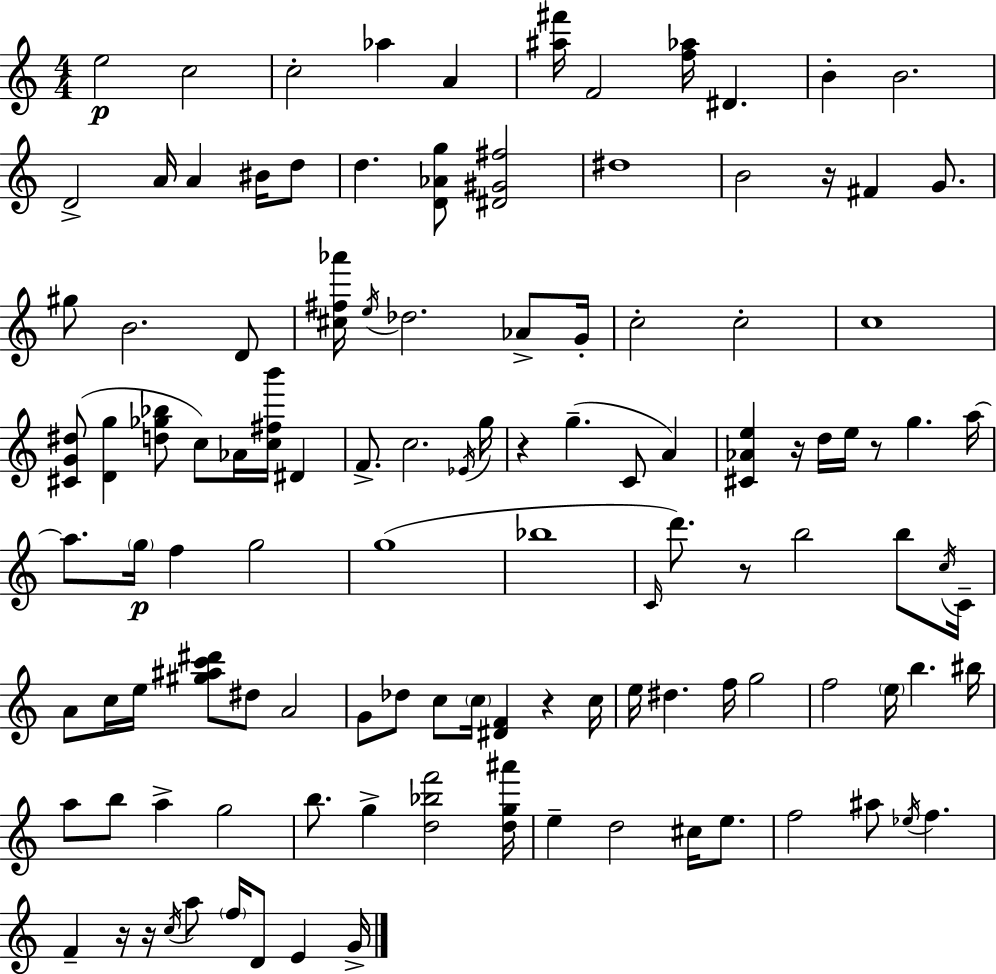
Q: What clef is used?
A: treble